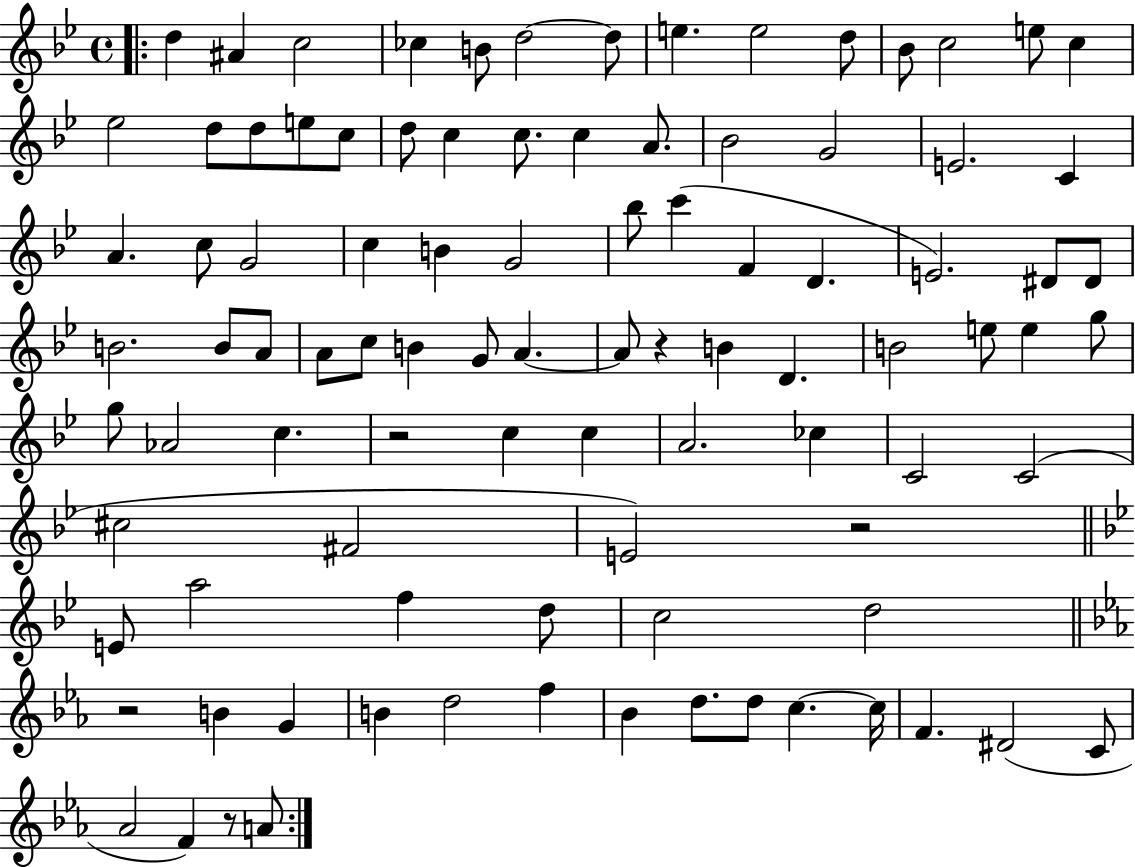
{
  \clef treble
  \time 4/4
  \defaultTimeSignature
  \key bes \major
  \repeat volta 2 { \bar ".|:" d''4 ais'4 c''2 | ces''4 b'8 d''2~ d''8 | e''4. e''2 d''8 | bes'8 c''2 e''8 c''4 | \break ees''2 d''8 d''8 e''8 c''8 | d''8 c''4 c''8. c''4 a'8. | bes'2 g'2 | e'2. c'4 | \break a'4. c''8 g'2 | c''4 b'4 g'2 | bes''8 c'''4( f'4 d'4. | e'2.) dis'8 dis'8 | \break b'2. b'8 a'8 | a'8 c''8 b'4 g'8 a'4.~ | a'8 r4 b'4 d'4. | b'2 e''8 e''4 g''8 | \break g''8 aes'2 c''4. | r2 c''4 c''4 | a'2. ces''4 | c'2 c'2( | \break cis''2 fis'2 | e'2) r2 | \bar "||" \break \key bes \major e'8 a''2 f''4 d''8 | c''2 d''2 | \bar "||" \break \key ees \major r2 b'4 g'4 | b'4 d''2 f''4 | bes'4 d''8. d''8 c''4.~ c''16 | f'4. dis'2( c'8 | \break aes'2 f'4) r8 a'8 | }
}